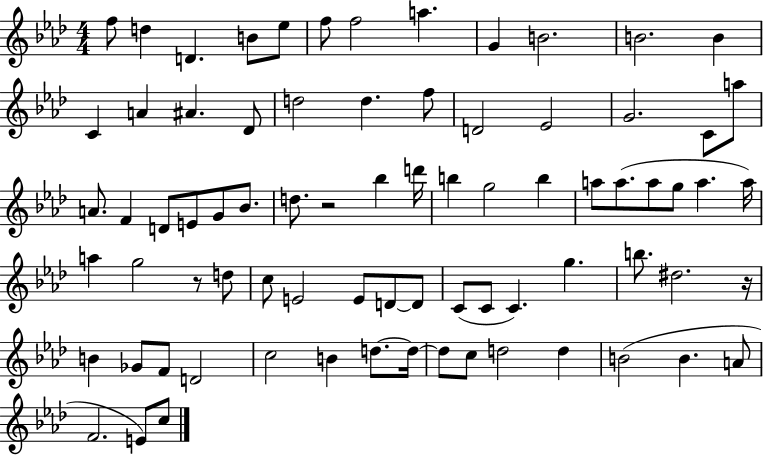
F5/e D5/q D4/q. B4/e Eb5/e F5/e F5/h A5/q. G4/q B4/h. B4/h. B4/q C4/q A4/q A#4/q. Db4/e D5/h D5/q. F5/e D4/h Eb4/h G4/h. C4/e A5/e A4/e. F4/q D4/e E4/e G4/e Bb4/e. D5/e. R/h Bb5/q D6/s B5/q G5/h B5/q A5/e A5/e. A5/e G5/e A5/q. A5/s A5/q G5/h R/e D5/e C5/e E4/h E4/e D4/e D4/e C4/e C4/e C4/q. G5/q. B5/e. D#5/h. R/s B4/q Gb4/e F4/e D4/h C5/h B4/q D5/e. D5/s D5/e C5/e D5/h D5/q B4/h B4/q. A4/e F4/h. E4/e C5/e